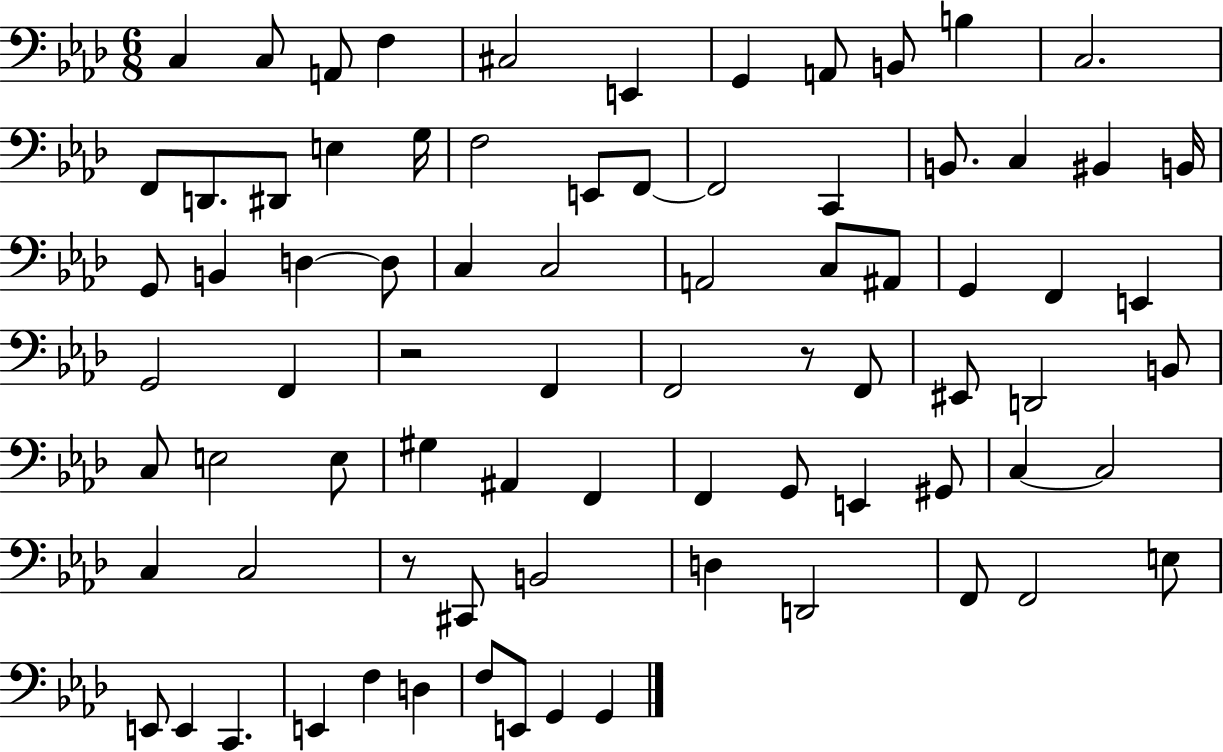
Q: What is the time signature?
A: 6/8